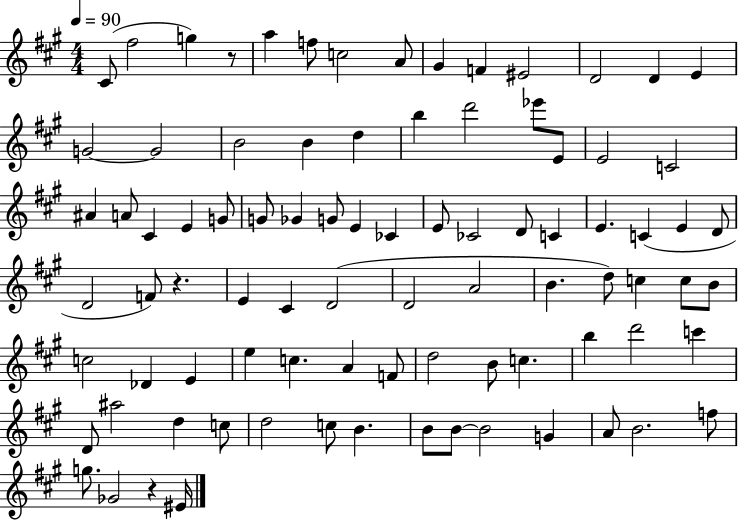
X:1
T:
M:4/4
L:1/8
Q:1/4=90
K:A
(C f4 =g2) z | a2 =f =c4 A | G2 =F2 ^E4 | D4 D2 E2 |
=G4- =G4 | B4 B2 d2 | b2 d'4 _e' =E | E4 =C4 |
^A2 =A C2 E2 =G | =G _G2 =G E2 _C2 | E _C4 D =C2 | E3 (=C2 E2 D |
D4 =F) z3 | E2 C2 (D4 | D4 A4 | B3 d) =c2 =c B |
=c4 _D2 E2 | e2 =c3 A2 =F | d4 B =c3 | b2 d'4 =c'2 |
D ^a4 d2 =c | d4 =c B3 | B B- B4 =G2 | A B6 =f |
=g3/2 _G4 z2 ^E/2 |]